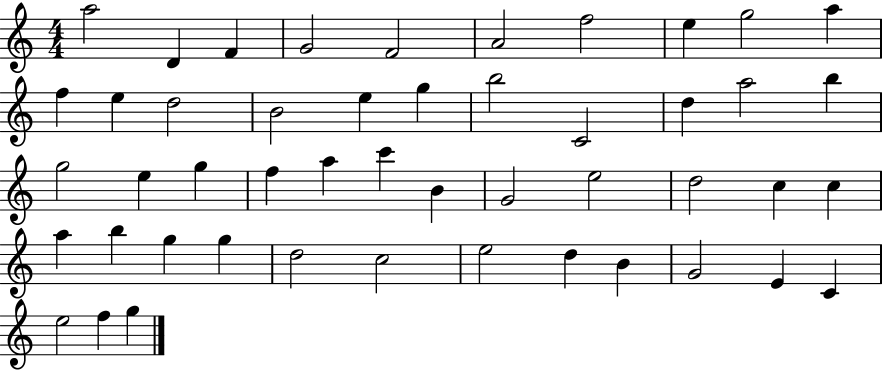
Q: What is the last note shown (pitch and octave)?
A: G5